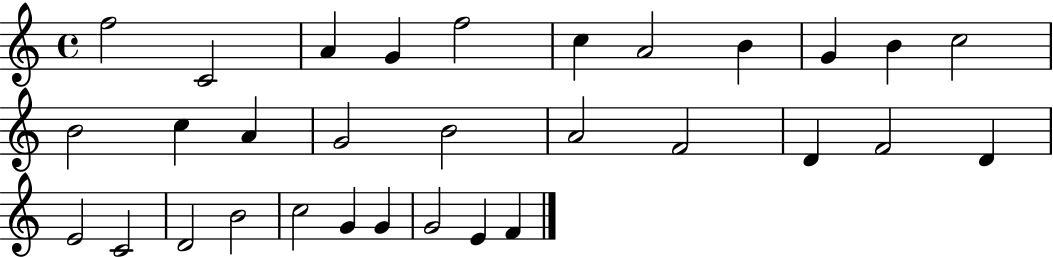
{
  \clef treble
  \time 4/4
  \defaultTimeSignature
  \key c \major
  f''2 c'2 | a'4 g'4 f''2 | c''4 a'2 b'4 | g'4 b'4 c''2 | \break b'2 c''4 a'4 | g'2 b'2 | a'2 f'2 | d'4 f'2 d'4 | \break e'2 c'2 | d'2 b'2 | c''2 g'4 g'4 | g'2 e'4 f'4 | \break \bar "|."
}